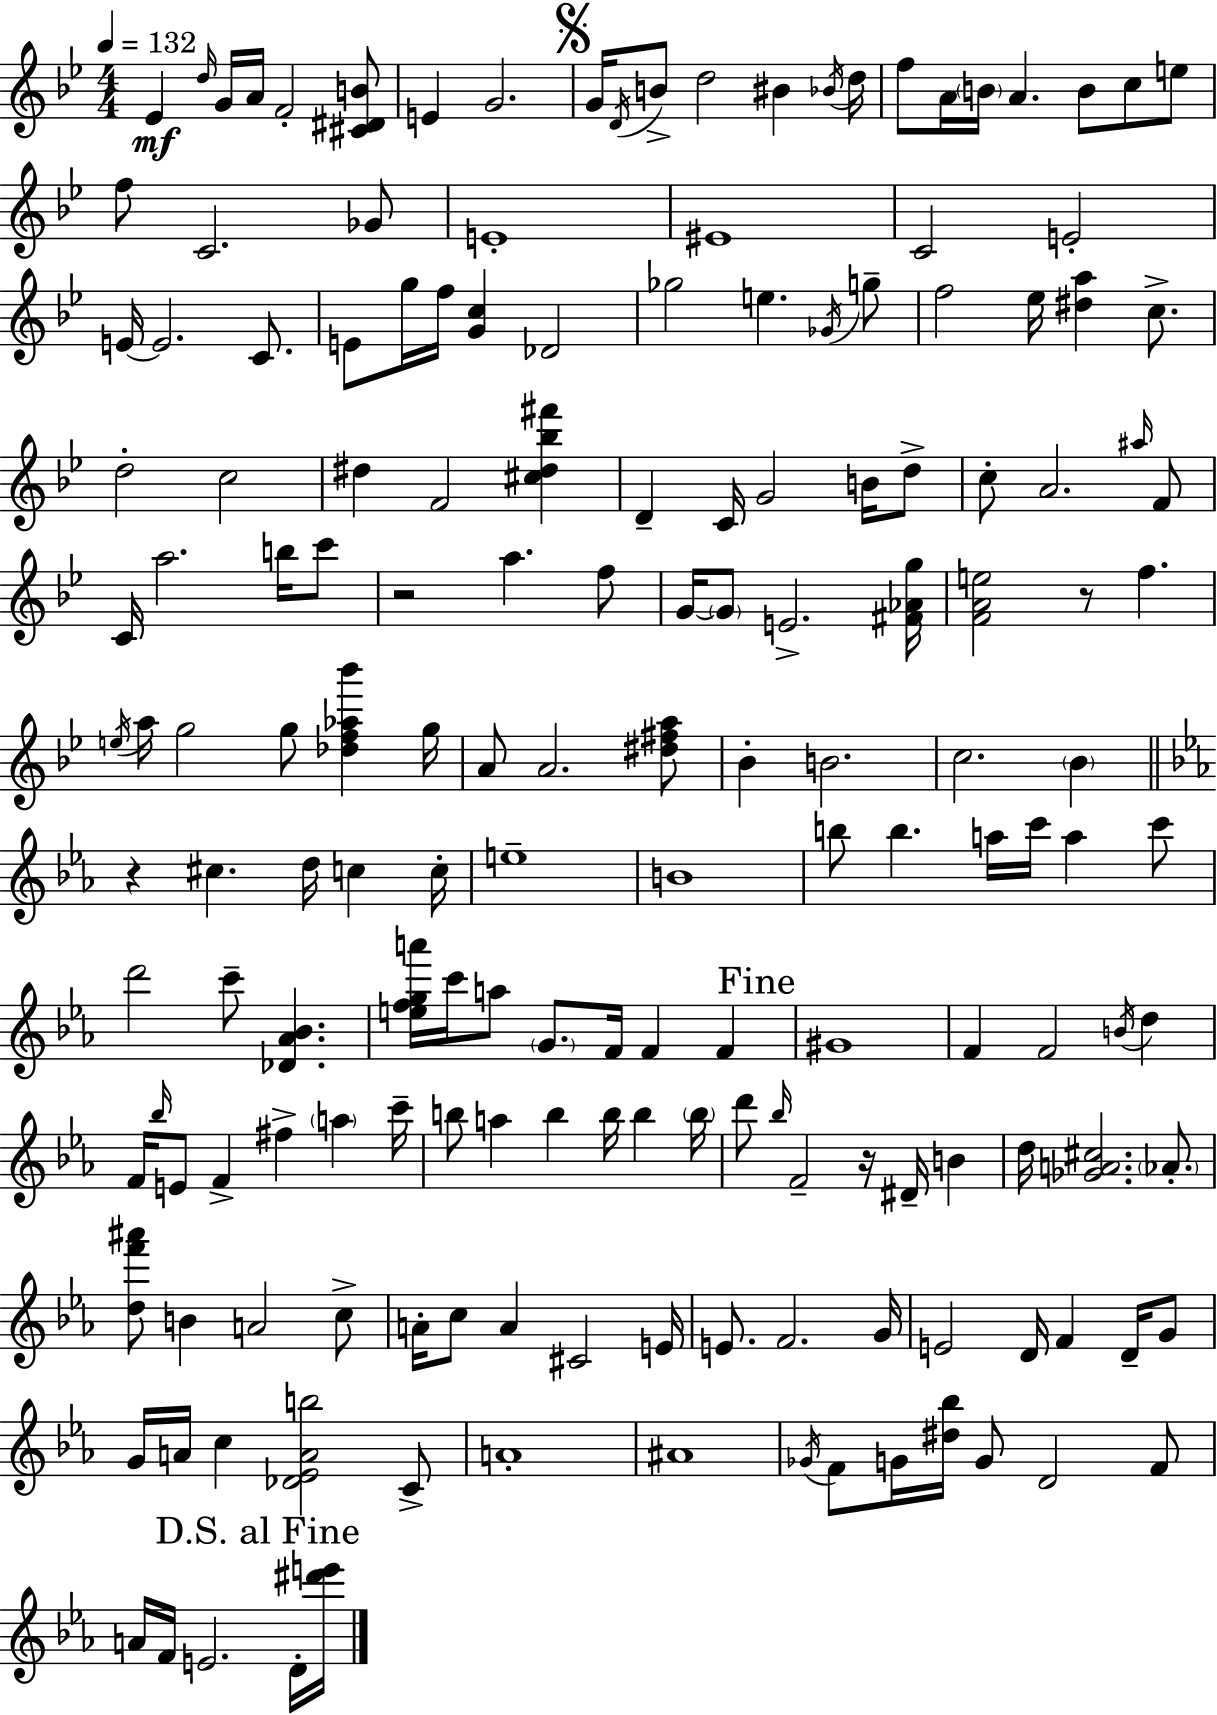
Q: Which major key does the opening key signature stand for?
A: Bb major